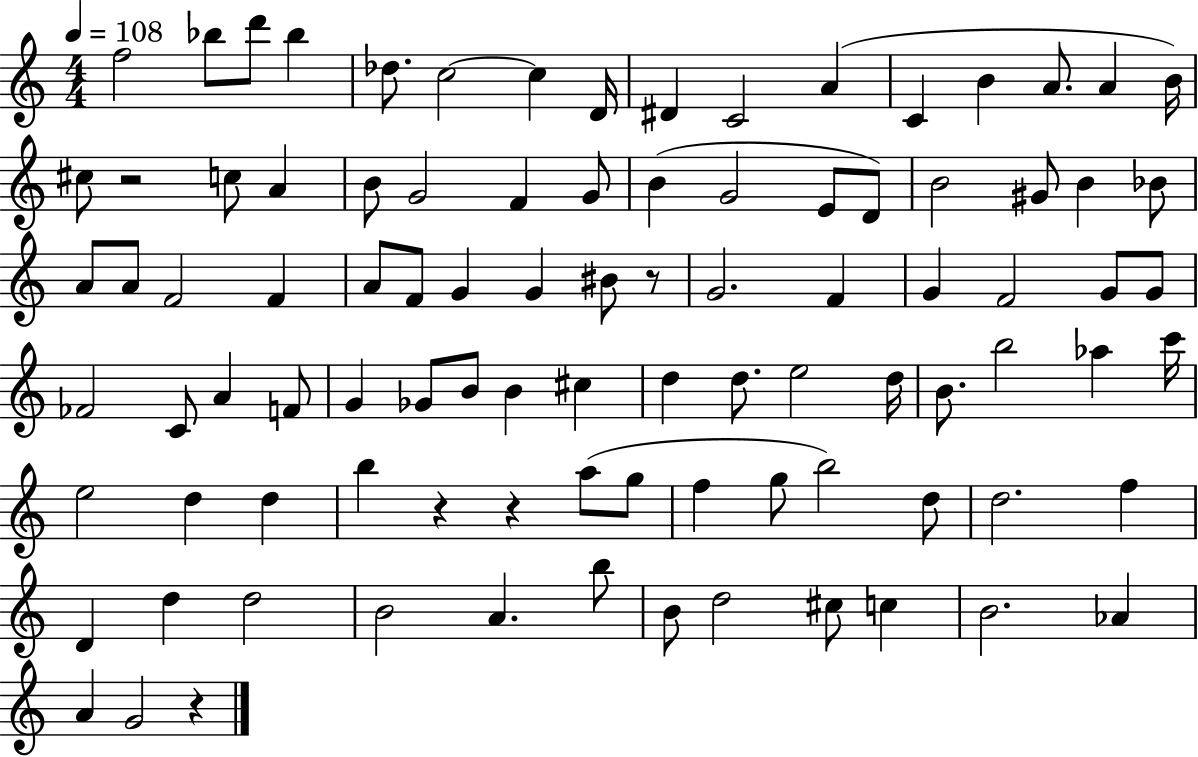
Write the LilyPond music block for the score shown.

{
  \clef treble
  \numericTimeSignature
  \time 4/4
  \key c \major
  \tempo 4 = 108
  f''2 bes''8 d'''8 bes''4 | des''8. c''2~ c''4 d'16 | dis'4 c'2 a'4( | c'4 b'4 a'8. a'4 b'16) | \break cis''8 r2 c''8 a'4 | b'8 g'2 f'4 g'8 | b'4( g'2 e'8 d'8) | b'2 gis'8 b'4 bes'8 | \break a'8 a'8 f'2 f'4 | a'8 f'8 g'4 g'4 bis'8 r8 | g'2. f'4 | g'4 f'2 g'8 g'8 | \break fes'2 c'8 a'4 f'8 | g'4 ges'8 b'8 b'4 cis''4 | d''4 d''8. e''2 d''16 | b'8. b''2 aes''4 c'''16 | \break e''2 d''4 d''4 | b''4 r4 r4 a''8( g''8 | f''4 g''8 b''2) d''8 | d''2. f''4 | \break d'4 d''4 d''2 | b'2 a'4. b''8 | b'8 d''2 cis''8 c''4 | b'2. aes'4 | \break a'4 g'2 r4 | \bar "|."
}